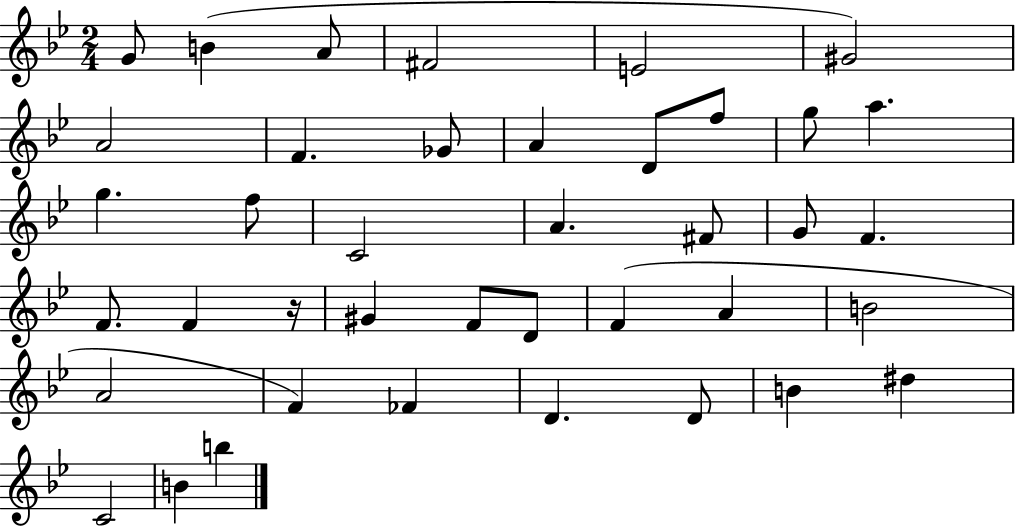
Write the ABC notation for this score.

X:1
T:
M:2/4
L:1/8
K:Bb
G (=B2 A | ^F4 | =E4 | ^G4) |
A4 | F3 _G | A2 D f | g a3 |
g3 f | C4 | A3 ^F | G F3 |
F3/2 F2 z/2 | ^G2 F D | (F2 A2 | =B4 |
A4 | F2) _F2 | D3 D | =B2 ^d2 |
C4 | =B2 =b2 |]